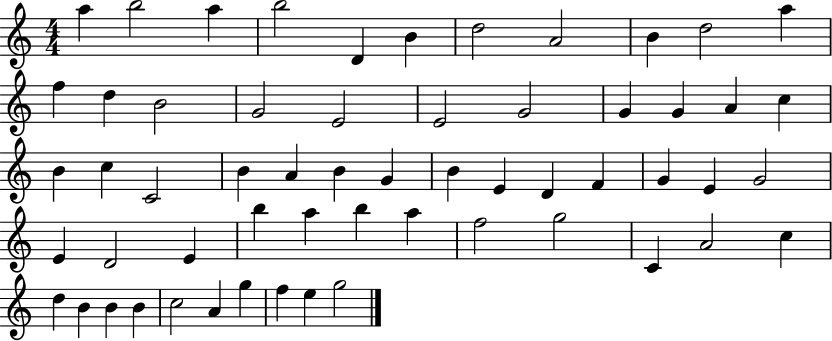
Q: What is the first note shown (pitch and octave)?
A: A5